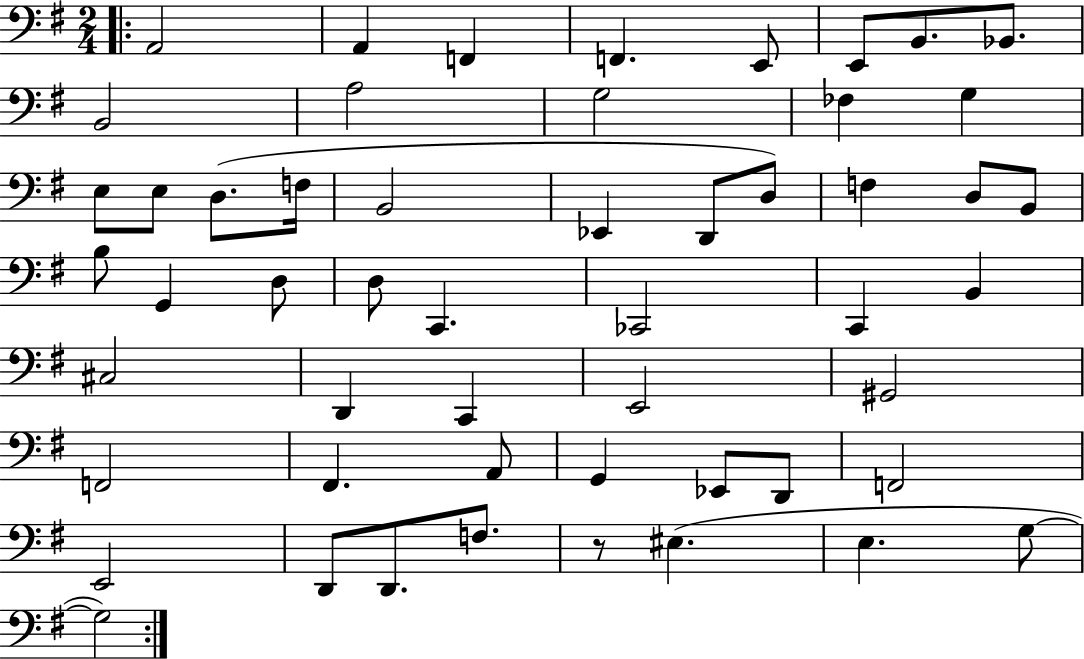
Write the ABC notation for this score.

X:1
T:
M:2/4
L:1/8
K:G clef=bass
|: A,,4 | A,,2 =F,,2 | =F,,3 E,, | E,, B,,3/2 _B,,3/2 |
B,,4 | A,4 | G,4 | _F,2 G,2 |
E, E, (D,3/2 =F,/2 | B,,4 | _E,,2 D,, D,) | =F,2 D, B,, |
B, G,,2 D, | D, C,,3 | _C,,4 | C,,2 B,,2 |
^C,4 | D,,2 C,,2 | E,,4 | ^G,,4 |
=F,,4 | F,,3 A,, | G,,2 _E,, D,, | =F,,4 |
E,,4 | D,, D,,3/2 =F,3/2 | z (^E,3 | E,3 G,- |
G,4) :|